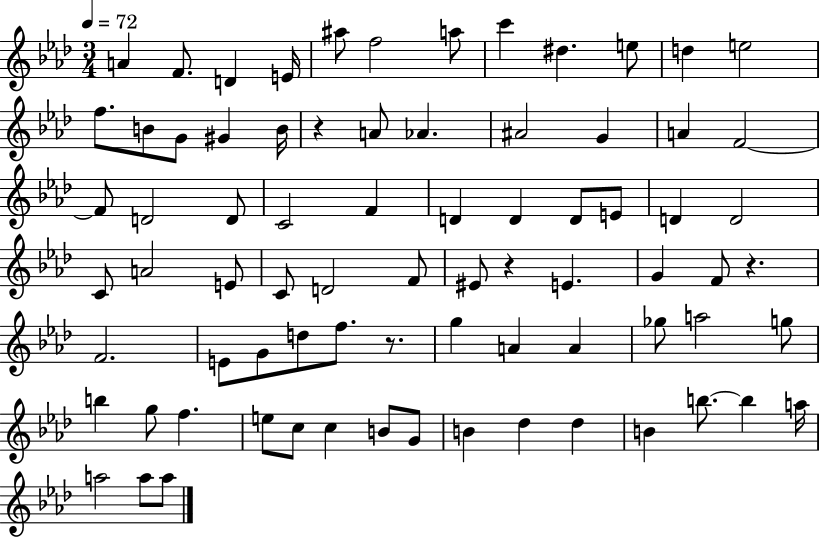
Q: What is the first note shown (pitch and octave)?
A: A4